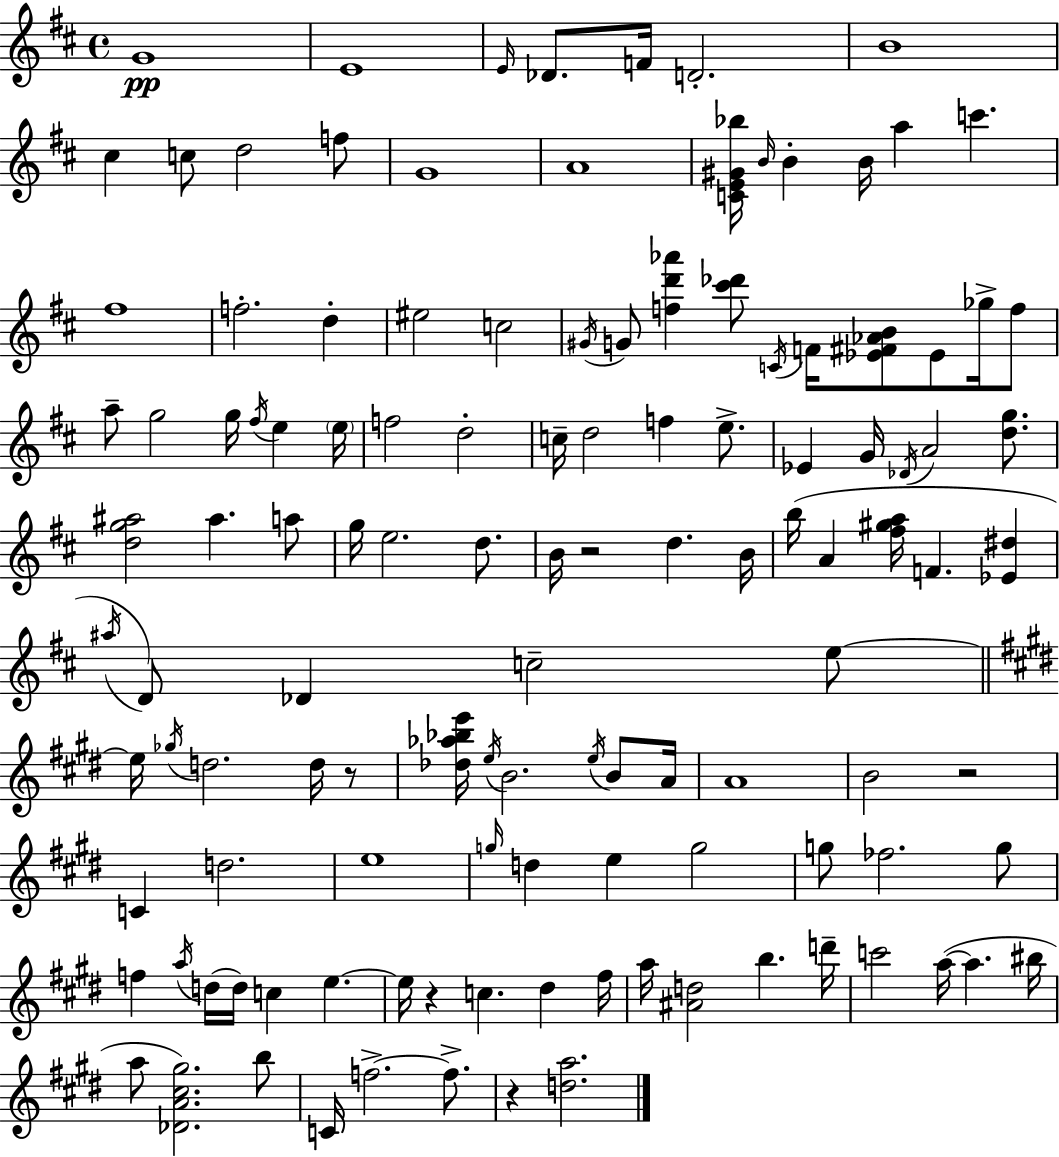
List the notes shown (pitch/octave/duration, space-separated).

G4/w E4/w {E4/s} Db4/e. F4/s D4/h. B4/w C#5/q C5/e D5/h F5/e G4/w A4/w [C4,E4,G#4,Bb5]/s {B4/s} B4/q B4/s A5/q C6/q. F#5/w F5/h. D5/q E#5/h C5/h {G#4/s} G4/e [F5,D6,Ab6]/q [C#6,Db6]/e {C4/s} F4/s [Eb4,F#4,Ab4,B4]/e Eb4/e Gb5/s F5/e A5/e G5/h G5/s {F#5/s} E5/q E5/s F5/h D5/h C5/s D5/h F5/q E5/e. Eb4/q G4/s {Db4/s} A4/h [D5,G5]/e. [D5,G5,A#5]/h A#5/q. A5/e G5/s E5/h. D5/e. B4/s R/h D5/q. B4/s B5/s A4/q [F#5,G#5,A5]/s F4/q. [Eb4,D#5]/q {A#5/s} D4/e Db4/q C5/h E5/e E5/s {Gb5/s} D5/h. D5/s R/e [Db5,Ab5,Bb5,E6]/s {E5/s} B4/h. {E5/s} B4/e A4/s A4/w B4/h R/h C4/q D5/h. E5/w {G5/s} D5/q E5/q G5/h G5/e Fb5/h. G5/e F5/q {A5/s} D5/s D5/s C5/q E5/q. E5/s R/q C5/q. D#5/q F#5/s A5/s [A#4,D5]/h B5/q. D6/s C6/h A5/s A5/q. B#5/s A5/e [Db4,A4,C#5,G#5]/h. B5/e C4/s F5/h. F5/e. R/q [D5,A5]/h.